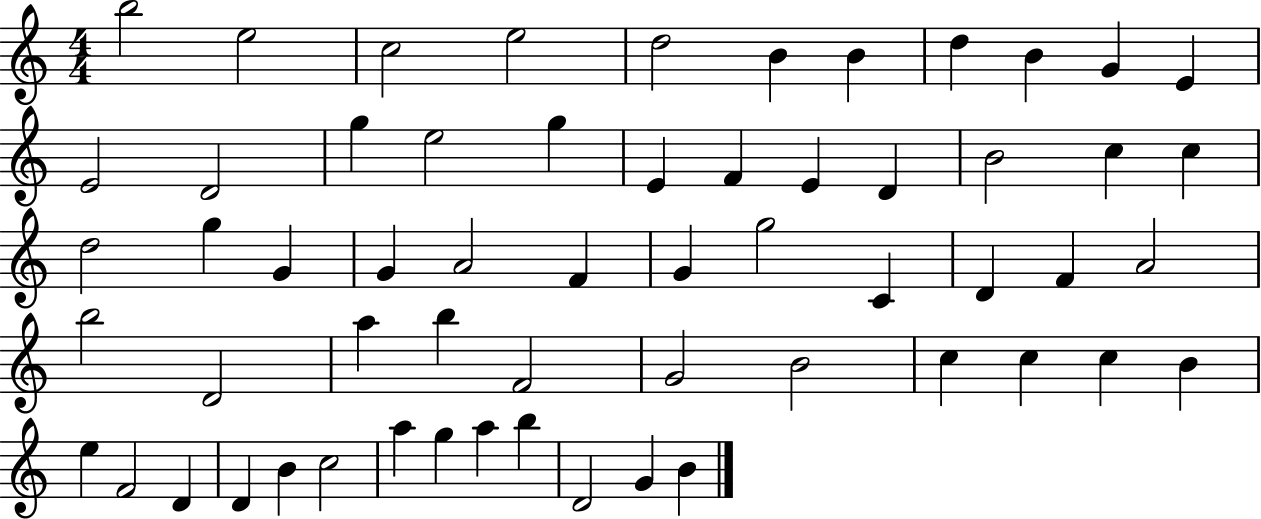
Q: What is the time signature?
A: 4/4